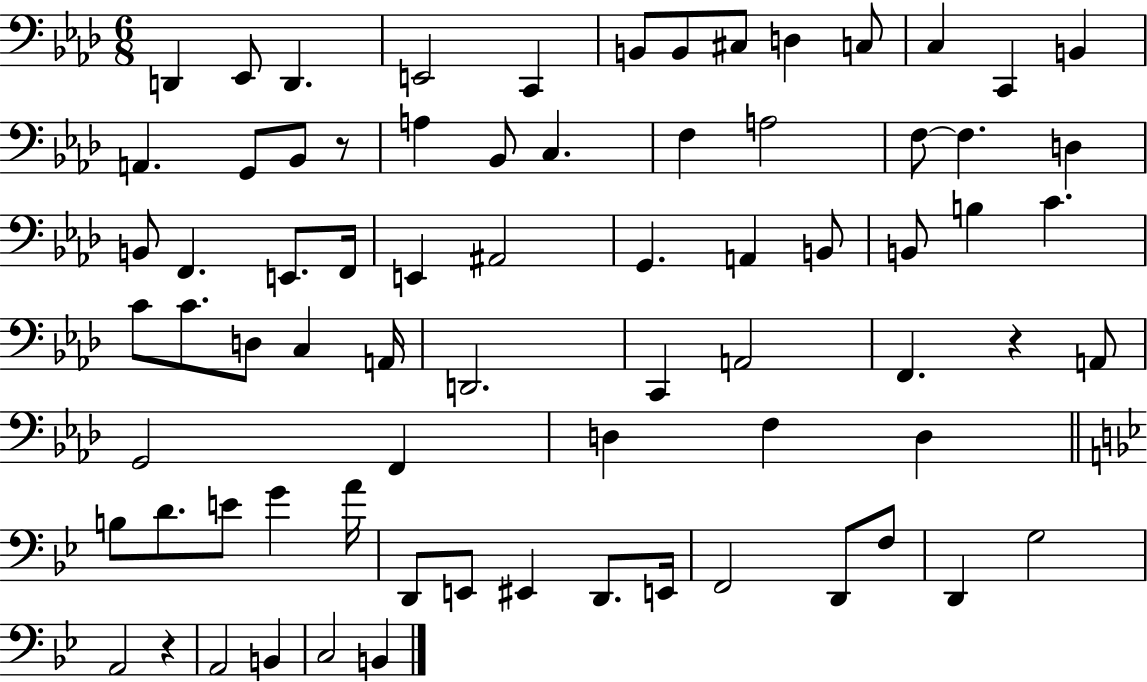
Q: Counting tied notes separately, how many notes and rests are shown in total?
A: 74